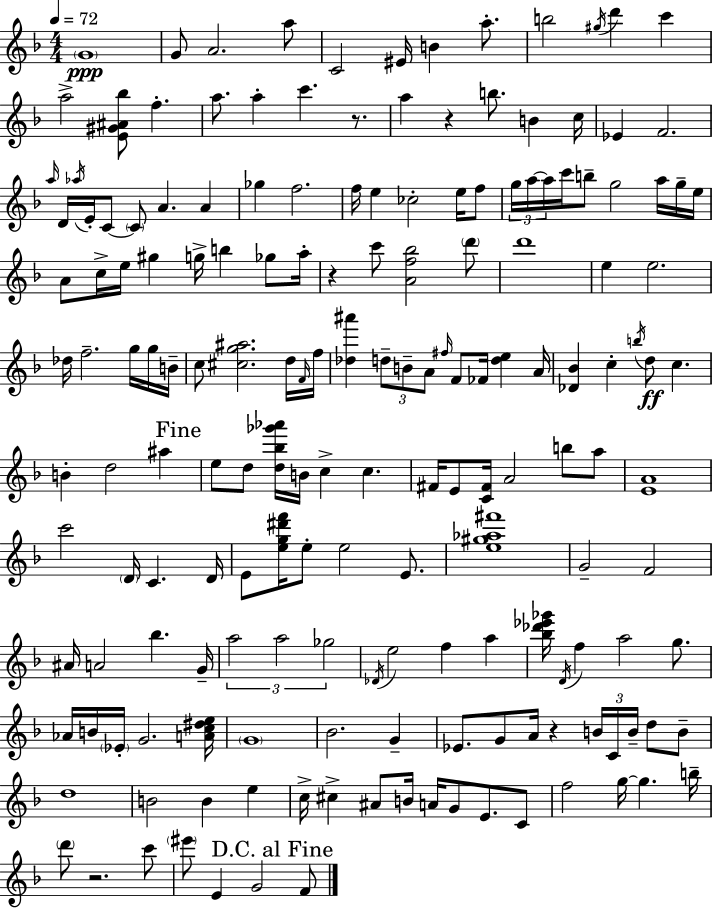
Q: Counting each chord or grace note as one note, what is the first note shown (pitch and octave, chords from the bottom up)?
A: G4